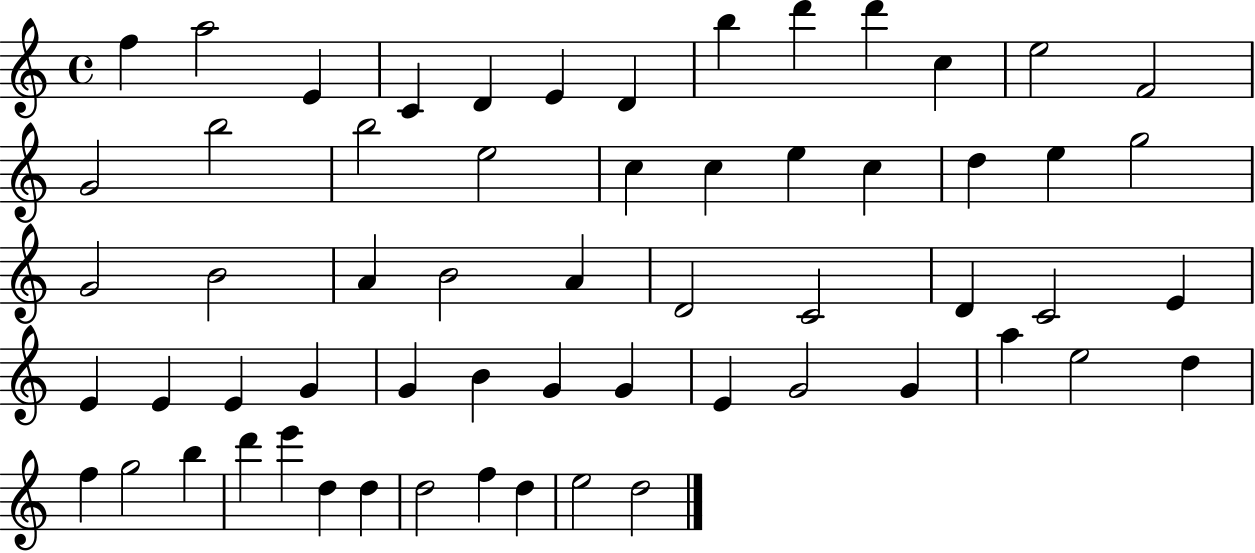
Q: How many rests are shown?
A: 0